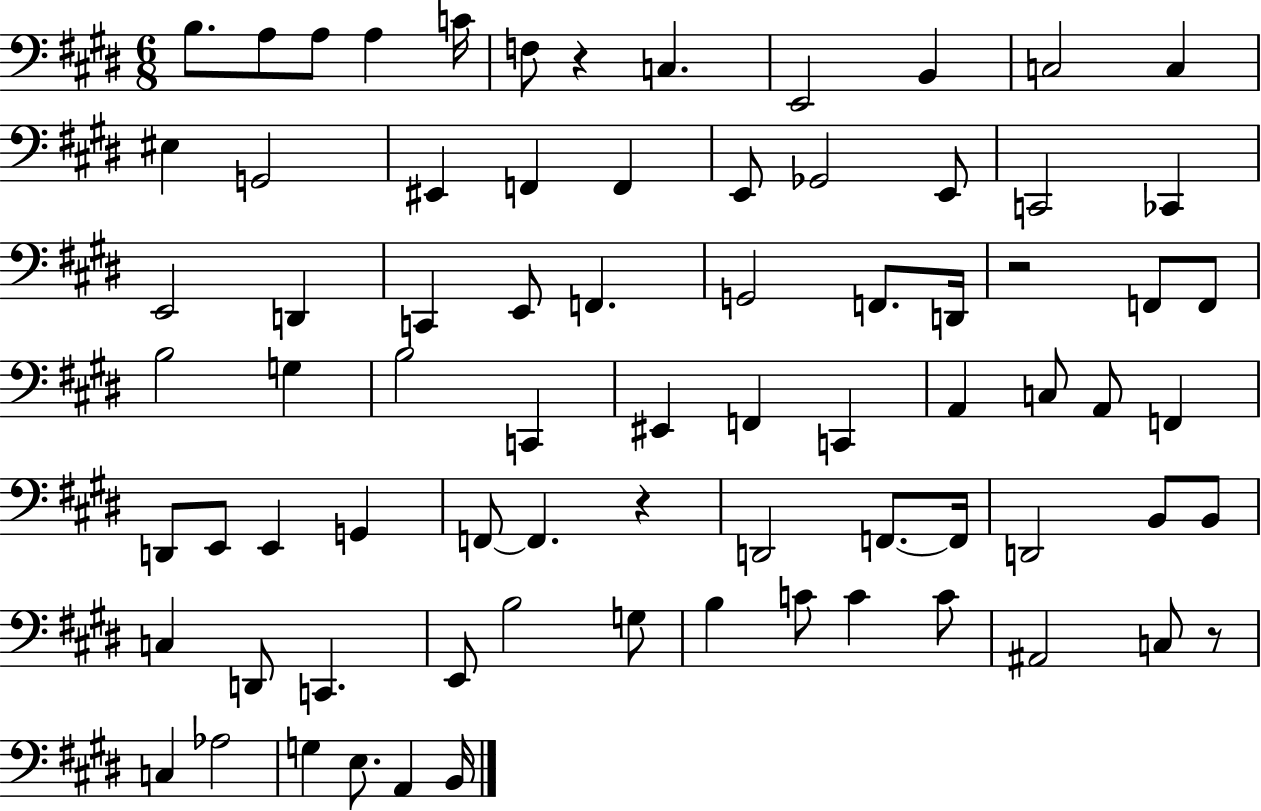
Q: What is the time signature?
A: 6/8